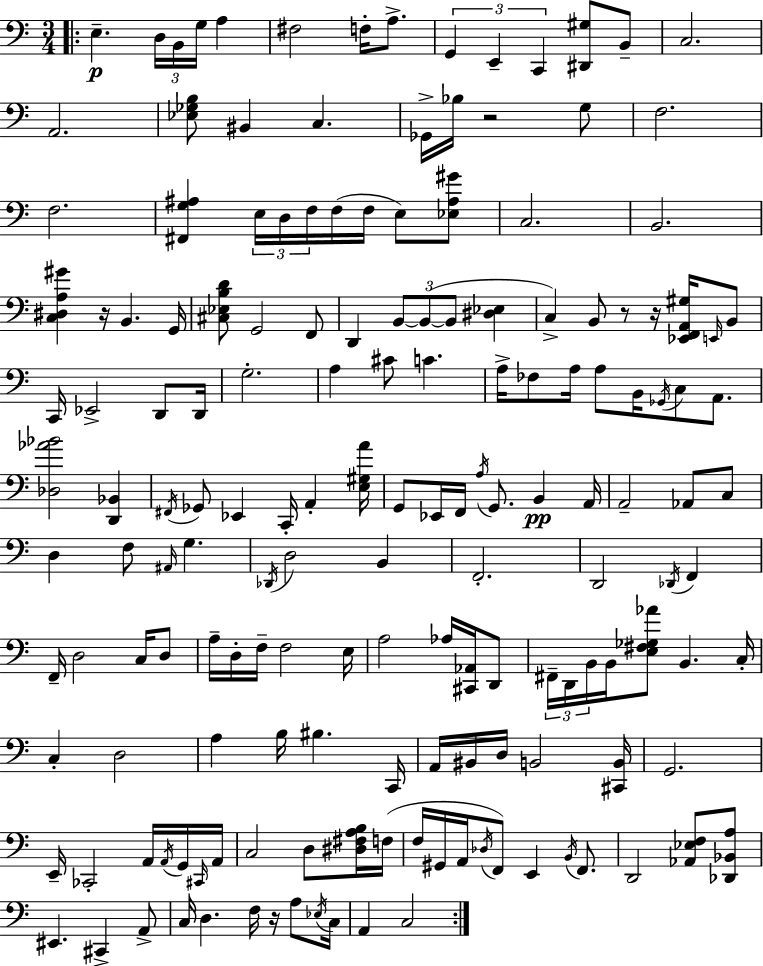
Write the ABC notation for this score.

X:1
T:
M:3/4
L:1/8
K:C clef=bass
|: !p!!tenuto!E,3 (3D,/2 B,,/2 G,/2 A,2 | ^F,4 .=F,/2 !accent!A,3/2 | (3G,,2 !tenuto!E,,2 C,,2 [^D,,^G,] !tenuto!B,, | C,6 |
A,,6 | [_E,_G,B,] ^B,,2 C,3 | !accent!_G,,/2 _B,/2 z4 =G, | F,6 |
F,6 | [^F,,G,^A,]2 (3E,/2 D,/2 =F,/2 (=F,/2 =F,/2 E,) [_E,^A,^G] | C,6 | B,,6 |
[C,^D,A,^G]2 z/2 B,,3 =G,,/2 | [^C,_E,B,D] G,,4 F,, | D,,2 (3B,,- (B,,- B,, [^D,_E,]2 | !accent!C,2) B,, z z/2 [_E,,F,,A,,^G,]/2 {=E,,/2} B,, |
C,,/2 !accent!_E,,4 D,, D,,/2 | .G,6 | A,2 ^C =C3 | !accent!A,/2 _F, A,/2 A, B,,/2 {/_G,,/2} C, A,,3/2 |
[_D,_A_B]4 [=D,,_B,,]2 | {/^F,,/2} _G,, _E,,2 .C,,/2 .A,,2 [=E,^G,A]/2 | G,, _E,,/2 F,,/2 {/A,/2} G,,3/2 !pp!B,,2 A,,/2 | !tenuto!A,,4 _A,, C, |
D,2 F, {^A,,/2} G,3 | {/_D,,/2} =D,4 B,,2 | .F,,6 | D,,4 {/_D,,/2} F,,2 |
!tenuto!F,,/2 D,4 C,/2 D, | !tenuto!A,/2 .D,/2 !tenuto!F,/2 F,4 E,/2 | A,4 _A,/2 [^C,,_A,,]/2 D,, | (3!tenuto!^F,,/2 D,,/2 B,,/2 B,,/2 [E,^F,_G,_A] B,,3 .C,/2 |
.C,2 D,4 | A,2 B,/2 ^B,3 C,,/2 | A,,/2 ^B,,/2 D,/2 =B,,4 [^C,,=B,,]/2 | G,,6 |
!tenuto!E,,/2 ._C,,4 A,,/2 {/A,,/2} G,,/2 {^C,,/2} A,,/2 | C,4 D, [^D,^F,A,B,]/2 (=F,/2 | F,/2 ^G,,/2 A,,/2 {/_D,/2} F,,) E,,2 {/B,,/2} F,,3/2 | D,,4 [_A,,_E,F,] [_D,,_B,,=A,] |
^E,,3 !accent!^C,,2 !accent!A,, | C,/2 D,3 F,/2 z/2 A, {/_E,/2} C,/2 | A,,2 C,4 :|